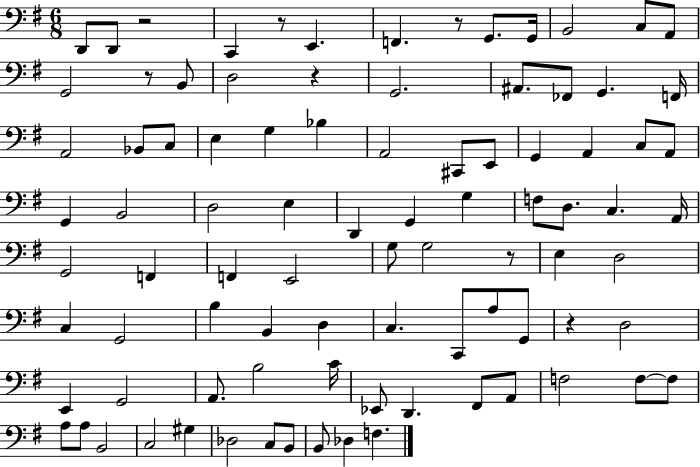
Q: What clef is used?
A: bass